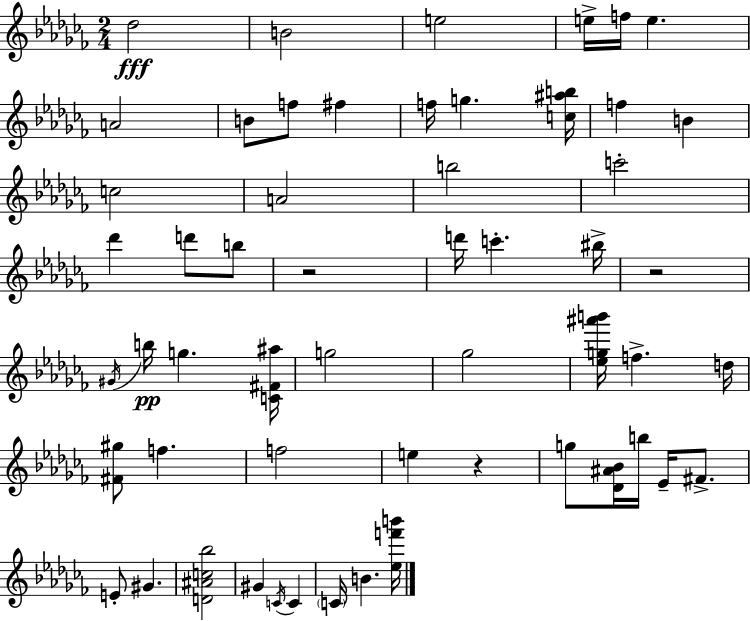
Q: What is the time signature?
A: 2/4